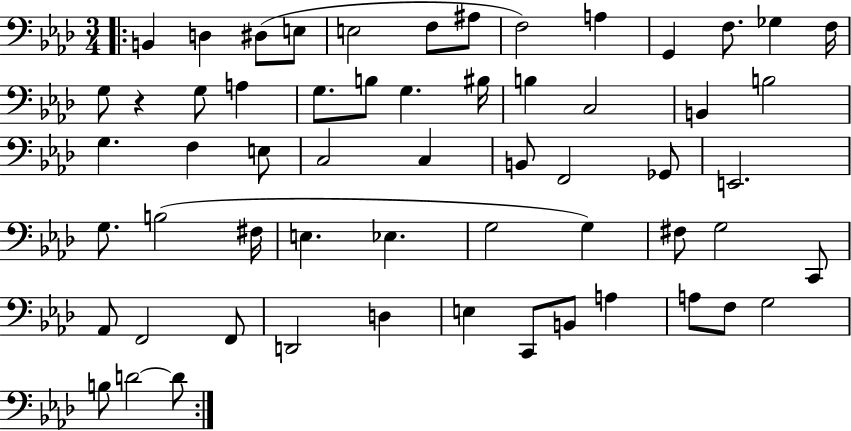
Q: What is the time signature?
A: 3/4